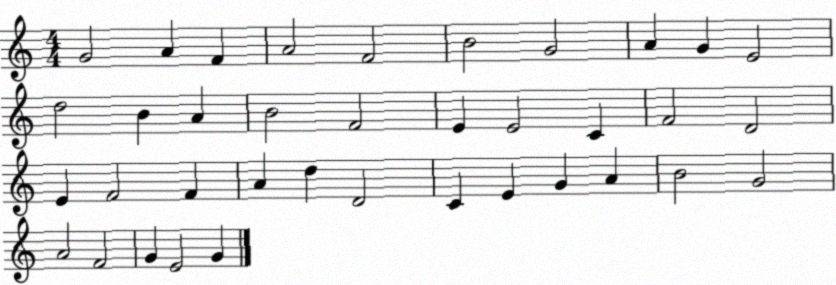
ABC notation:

X:1
T:
M:4/4
L:1/8
K:C
G4 A2 F2 | A4 F4 | B4 G4 | A2 G2 E4 |
d4 B2 A2 | B4 F4 | E2 E4 C2 | F4 D4 |
E2 F4 F2 | A2 d2 D4 | C2 E2 G2 A2 | B4 G4 |
A4 F4 | G2 E4 G2 |]